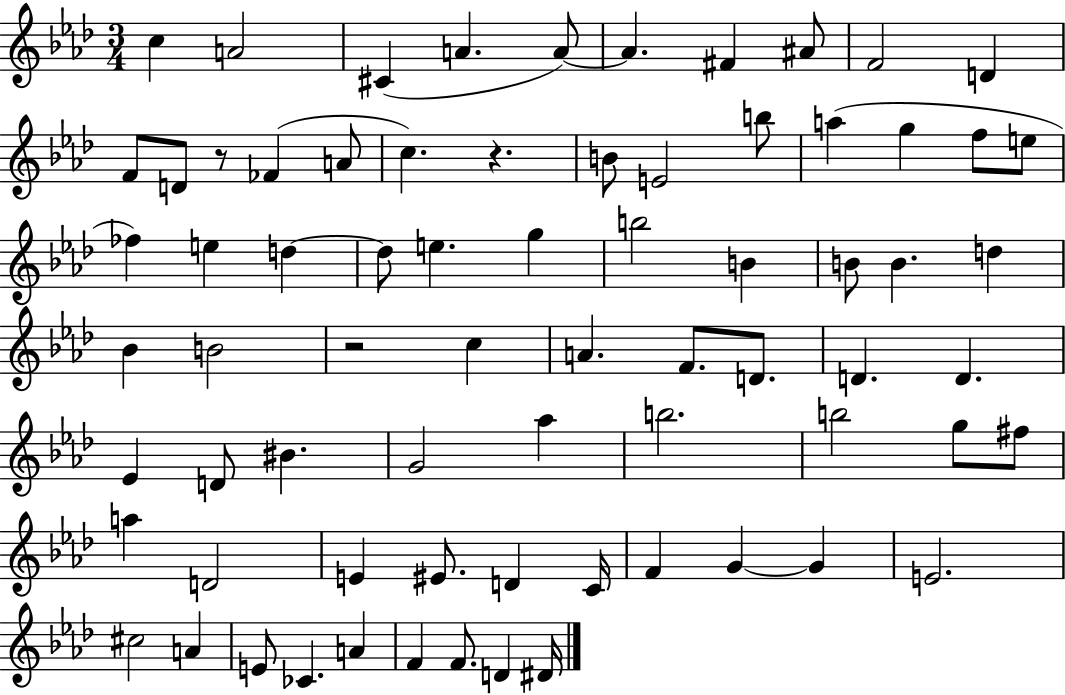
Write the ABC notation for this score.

X:1
T:
M:3/4
L:1/8
K:Ab
c2 =A4 | (^C2 =A3 =A-) | =A3 ^F2 ^A | F4 =D2 |
F =D z (_F2 =A | c3) z3 | =B =E4 =b | (=a2 g2 f =e |
_f2) =e2 =d2- | =d =e3 g2 | =b4 =B2 | =B =B3 =d2 |
B2 =B4 | z4 c2 | =A3 F3/2 =D3/2 | =D3 =D3 |
E2 =D ^B3 | G4 a2 | =b6 | =b4 g ^f |
=a2 =D4 | =E2 ^E3/2 =D2 C/2 | F2 G2- G2 | =E6 |
^c4 =A2 | =E _C3 =A2 | F2 F3/2 =D2 ^D/2 |]